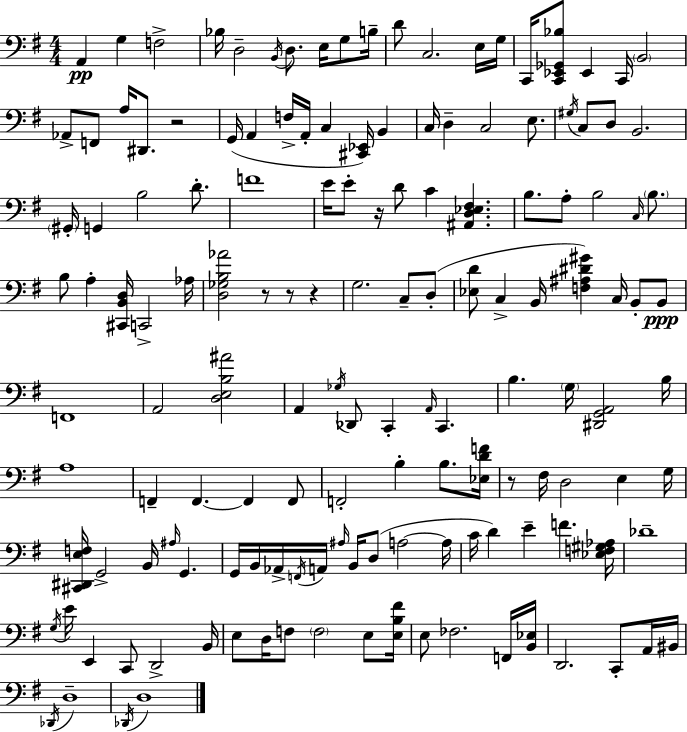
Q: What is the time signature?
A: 4/4